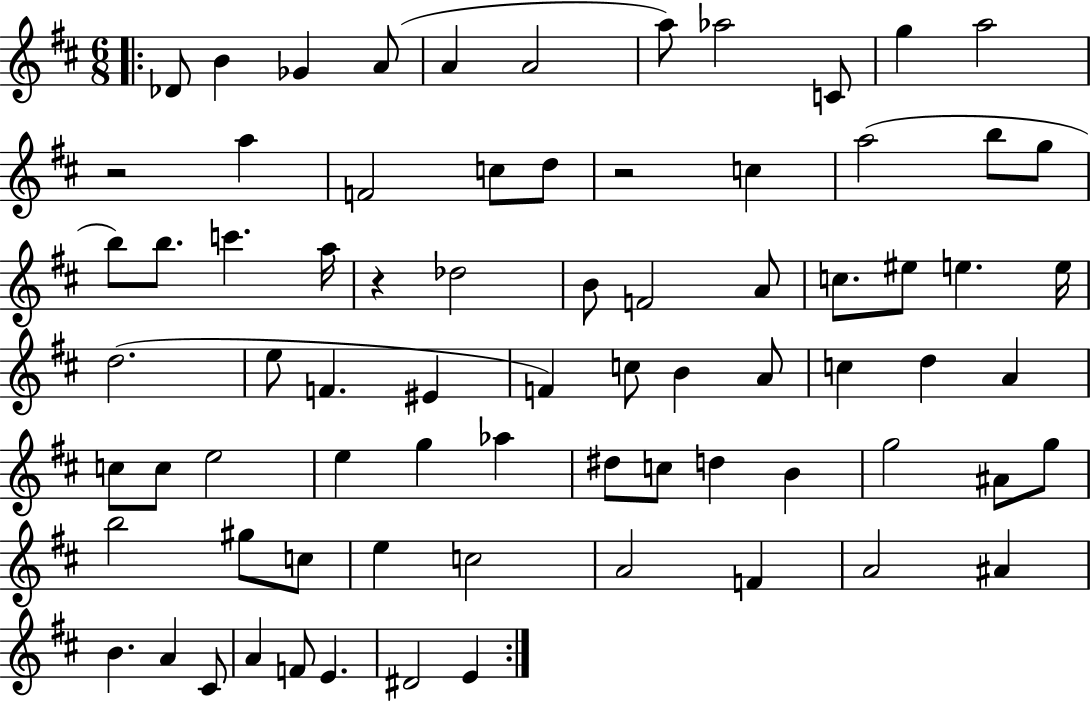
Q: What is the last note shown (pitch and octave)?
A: E4